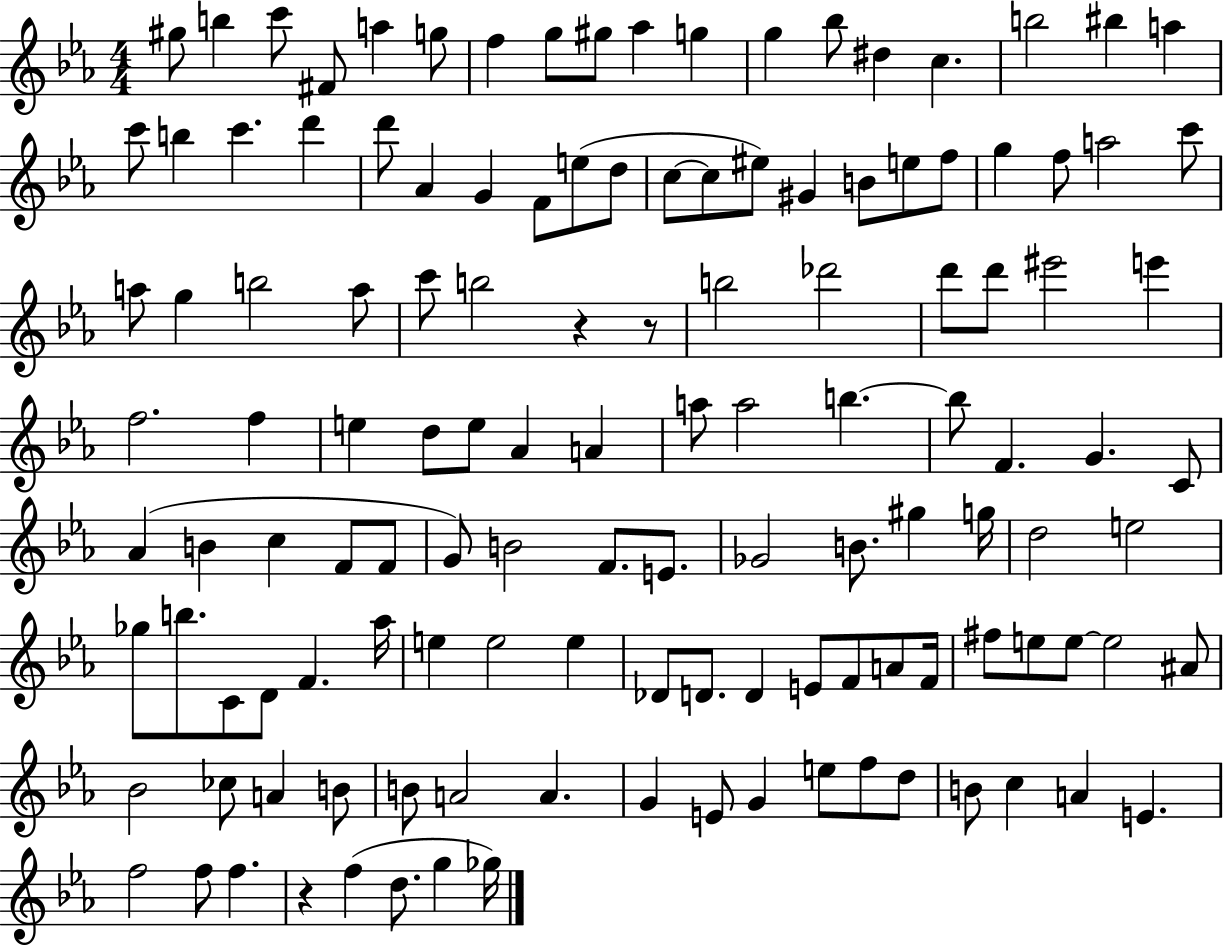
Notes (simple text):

G#5/e B5/q C6/e F#4/e A5/q G5/e F5/q G5/e G#5/e Ab5/q G5/q G5/q Bb5/e D#5/q C5/q. B5/h B#5/q A5/q C6/e B5/q C6/q. D6/q D6/e Ab4/q G4/q F4/e E5/e D5/e C5/e C5/e E#5/e G#4/q B4/e E5/e F5/e G5/q F5/e A5/h C6/e A5/e G5/q B5/h A5/e C6/e B5/h R/q R/e B5/h Db6/h D6/e D6/e E#6/h E6/q F5/h. F5/q E5/q D5/e E5/e Ab4/q A4/q A5/e A5/h B5/q. B5/e F4/q. G4/q. C4/e Ab4/q B4/q C5/q F4/e F4/e G4/e B4/h F4/e. E4/e. Gb4/h B4/e. G#5/q G5/s D5/h E5/h Gb5/e B5/e. C4/e D4/e F4/q. Ab5/s E5/q E5/h E5/q Db4/e D4/e. D4/q E4/e F4/e A4/e F4/s F#5/e E5/e E5/e E5/h A#4/e Bb4/h Cb5/e A4/q B4/e B4/e A4/h A4/q. G4/q E4/e G4/q E5/e F5/e D5/e B4/e C5/q A4/q E4/q. F5/h F5/e F5/q. R/q F5/q D5/e. G5/q Gb5/s